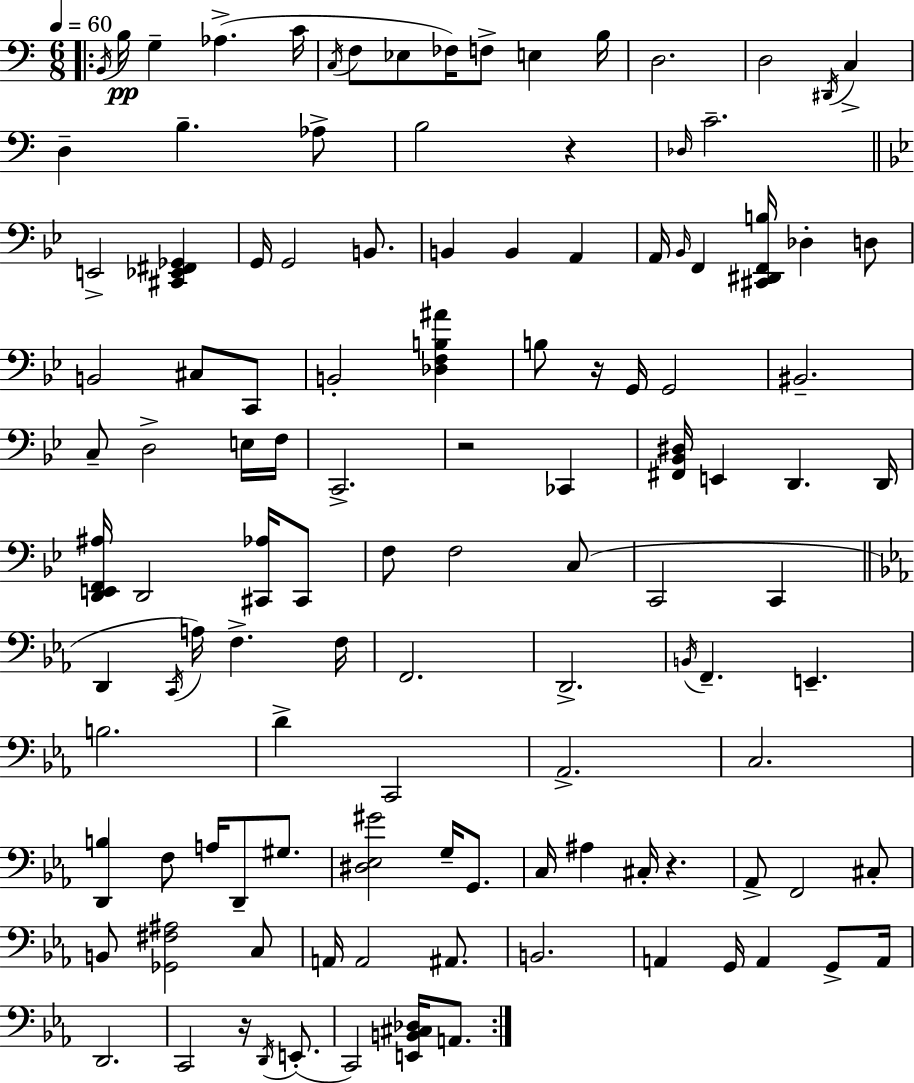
X:1
T:
M:6/8
L:1/8
Q:1/4=60
K:Am clef=bass
|: {/B,,/2} !pp!B,/2 !tenuto!G,2 (!accent!_A,3 C/2 | {/C,/2} F, _E, _F,/2) !accent!=F, =E,2 B,/2 | D,6 | D,4 {/^D,,/2} !accent!C,2 |
!tenuto!D,2 !tenuto!B,3 !accent!_A, | B,4 z2 | {_D,/2} !tenuto!C6 ||
K:Bb clef=bass
!accent!=E,,4 [^C,,_E,,^F,,_G,,]2 | G,,/2 G,,4 =B,,3/2 | =B,,2 =B,,2 A,,2 | A,,/2 {B,,/2} F,,2 [^C,,^D,,F,,=B,]/2 ._D,2 =D, |
=B,,4 ^C, =C,, | .=B,,4 [_D,F,=B,^A]2 | =B, z/2 G,,/2 G,,4 | !tenuto!^B,,6 |
!tenuto!C, !accent!D,4 =E,/2 F,/2 | !accent!C,,6 | z4 _C,,2 | [^F,,B,,^D,]/2 =E,,2 =D,,3 =D,,/2 |
[D,,=E,,F,,^A,]/2 D,,4 [^C,,_A,]/2 ^C,, | F, F,4 (C, | C,,4 C,,2 ||
K:Eb clef=bass
D,,2 {/C,,/2} =A,/2) !accent!F,3 F,/2 | F,,6 | !accent!D,,6 | {/=B,,/2} !tenuto!F,,3 !tenuto!=E,,3 |
=B,6 | !accent!D2 C,,4 | !accent!A,,6 | C,6 |
[D,,=B,]2 F, =A,/2 !tenuto!D,, ^G,3/2 | [^D,E,^G]4 !tenuto!=G,/2 =G,,3/2 | C,/2 ^A,2 .^C,/2 z3 | !accent!A,, F,,4 .^C, |
=B,, [_G,,^F,^A,]4 C, | =A,,/2 =A,,4 ^A,,3/2 | =B,,6 | =A,,2 G,,/2 =A,,2 !accent!G,, =A,,/2 |
D,,6 | C,,4 z/2 {/D,,/2} (.=E,,3/2 | C,,4) [=E,,=B,,^C,_D,]/2 =A,,3/2 :|